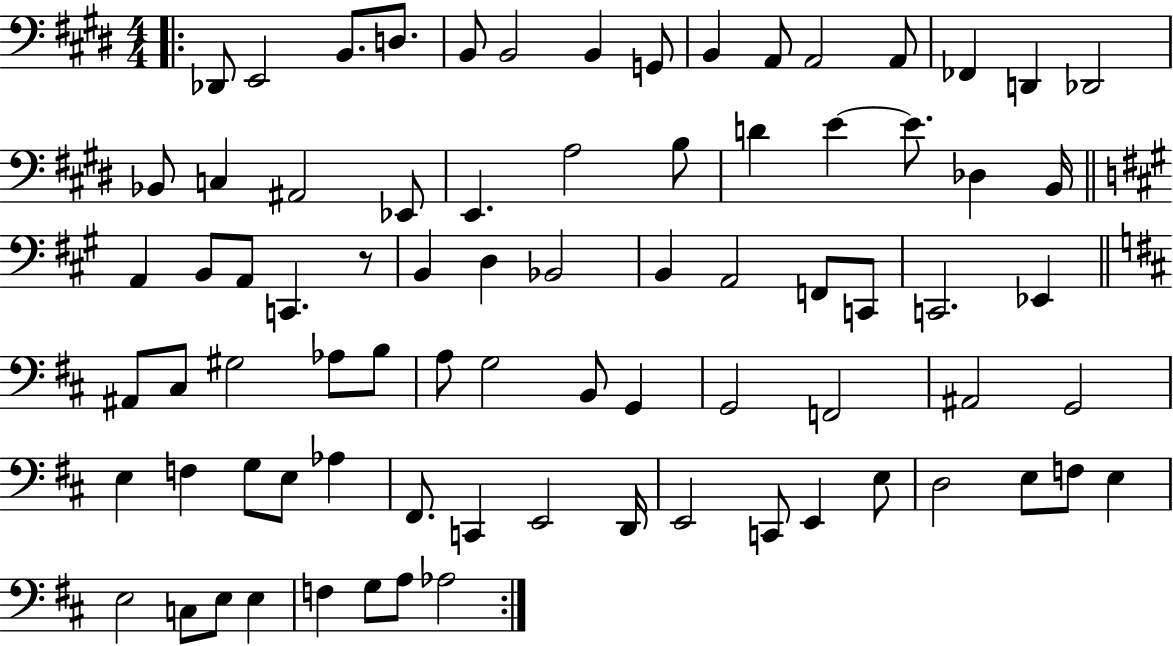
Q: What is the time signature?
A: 4/4